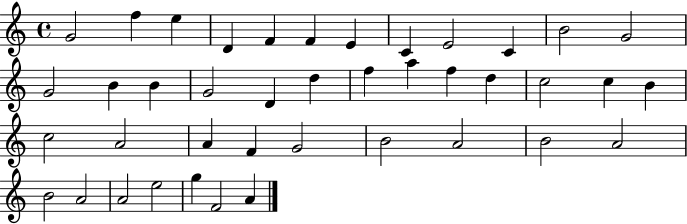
X:1
T:
M:C
L:1/8
K:C
G4 f2 e2 | D2 F2 F2 E2 | C2 E4 C2 | B4 G4 |
G4 B2 B2 | G4 D2 d2 | f2 a2 f2 d2 | c4 c2 B2 |
c4 A4 | A2 F2 G4 | B4 A4 | B4 A4 |
B4 A4 | A4 e4 | g2 F4 A2 |]